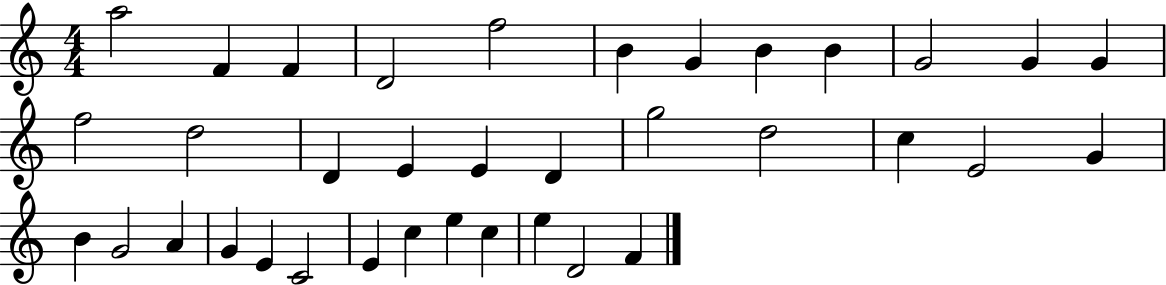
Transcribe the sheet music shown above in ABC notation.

X:1
T:
M:4/4
L:1/8
K:C
a4 F2 F2 | D4 f4 | B2 G2 B2 B2 | G4 G2 G2 |
f4 d4 | D2 E2 E2 D2 | g4 d4 | c2 E4 G2 |
B2 G4 A2 | G2 E2 C4 | E2 c2 e2 c2 | e2 D4 F2 |]